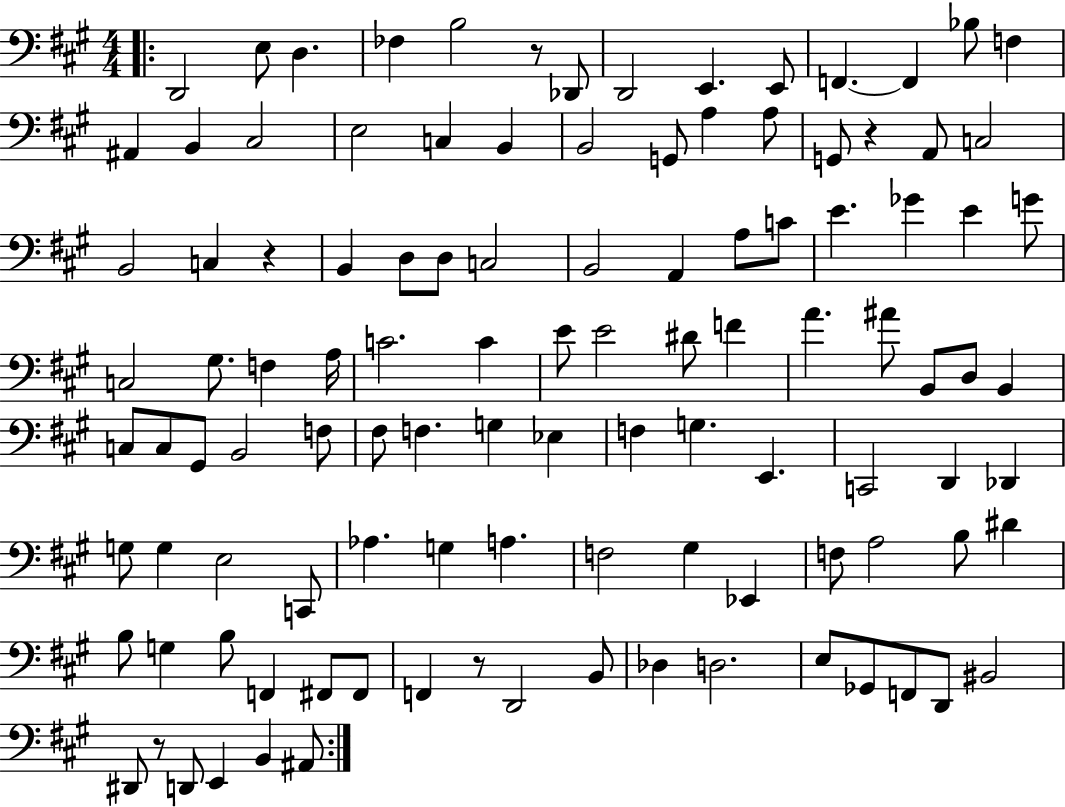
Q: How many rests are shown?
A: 5